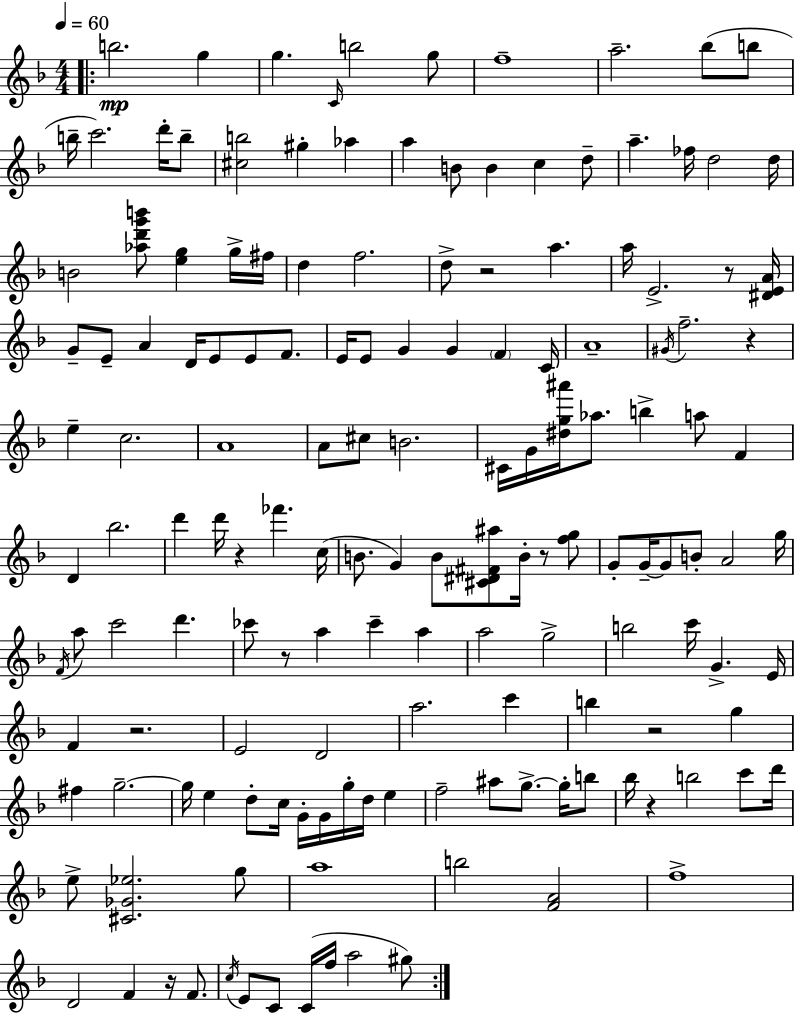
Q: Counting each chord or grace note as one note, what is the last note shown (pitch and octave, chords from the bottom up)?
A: G#5